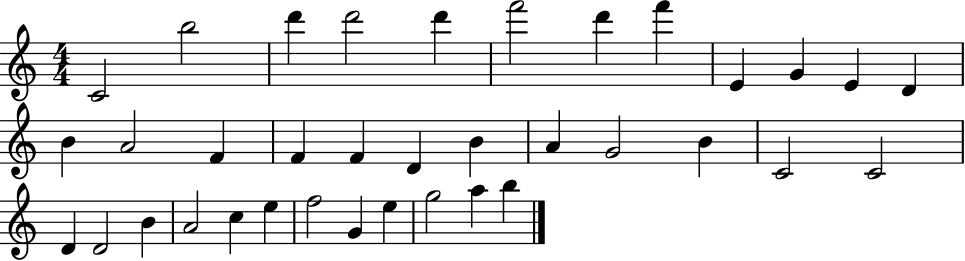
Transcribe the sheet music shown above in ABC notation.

X:1
T:
M:4/4
L:1/8
K:C
C4 b4 | d'2 d'4 d'2 | f'4 d'2 f'2 | E2 G2 E2 D2 |
B2 A4 F2 | F2 F2 D2 B2 | A2 G4 B2 | C4 C4 |
D2 D4 B2 | A4 c2 e2 | f4 G2 e2 | g4 a2 b2 |]